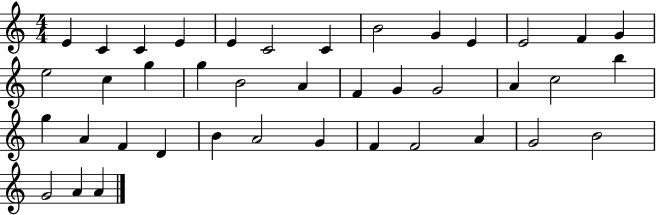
X:1
T:
M:4/4
L:1/8
K:C
E2 C2 C2 E2 | E2 C4 C2 | B4 G2 E2 | E4 F2 G2 |
e4 c2 g2 | g2 B4 A2 | F2 G2 G4 | A2 c4 b2 |
g2 A2 F2 D2 | B2 A4 G2 | F2 F4 A2 | G4 B4 |
G4 A2 A2 |]